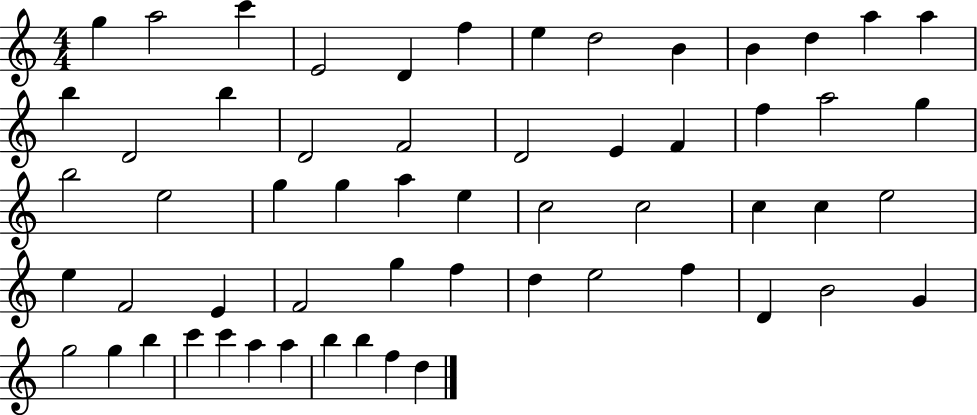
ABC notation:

X:1
T:
M:4/4
L:1/8
K:C
g2 a4 c'2 | E4 D2 f2 | e2 d4 B2 | B2 d2 a2 a2 |
b2 D4 b2 | D4 F4 | D4 E2 F2 | f2 a4 g2 |
b4 e4 | g2 g2 a2 e2 | c4 c4 | c2 c2 e4 |
e2 F4 E2 | F4 g2 f2 | d2 e4 f2 | D2 B4 G2 |
g4 g2 b2 | c'2 c'2 a2 a2 | b2 b2 f2 d2 |]